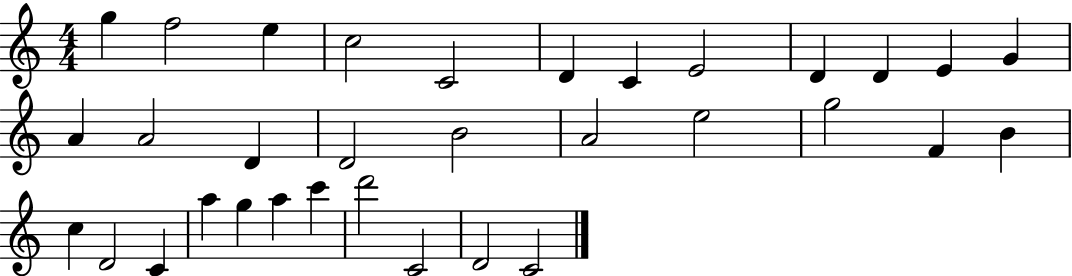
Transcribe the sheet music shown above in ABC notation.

X:1
T:
M:4/4
L:1/8
K:C
g2 f4 e2 | c4 C4 | D2 C2 E4 | D2 D2 E2 G2 |
A2 A4 D2 | D4 B4 | A4 e4 | g4 F2 B2 |
c2 D4 C2 | a2 g2 a2 c'2 | d'4 C4 | D4 C4 |]